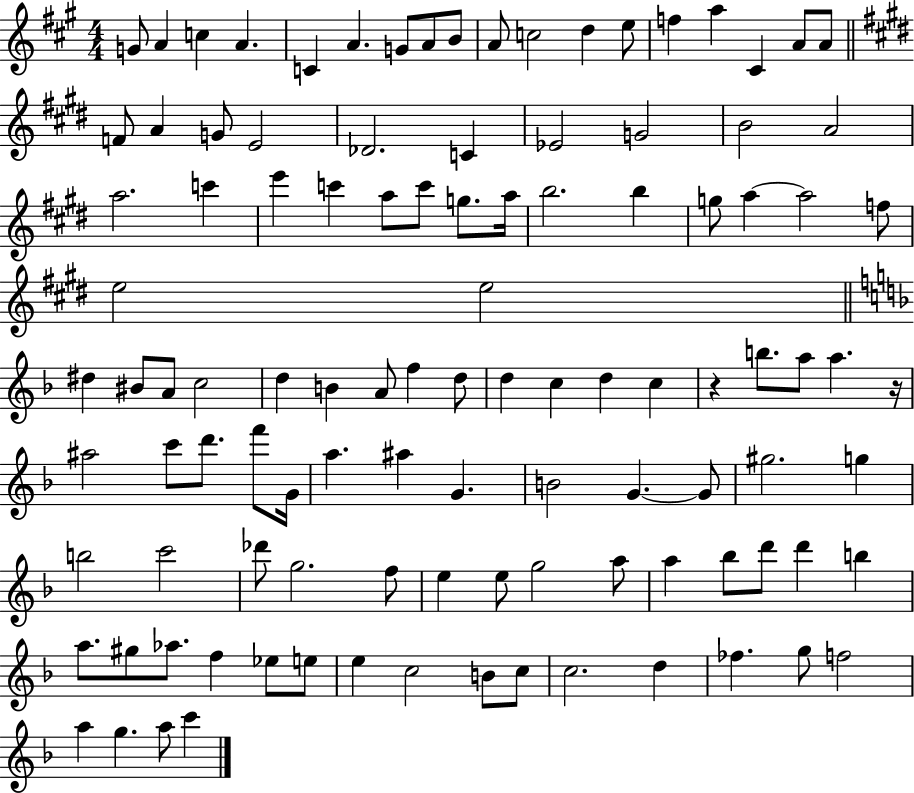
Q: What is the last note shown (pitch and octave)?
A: C6